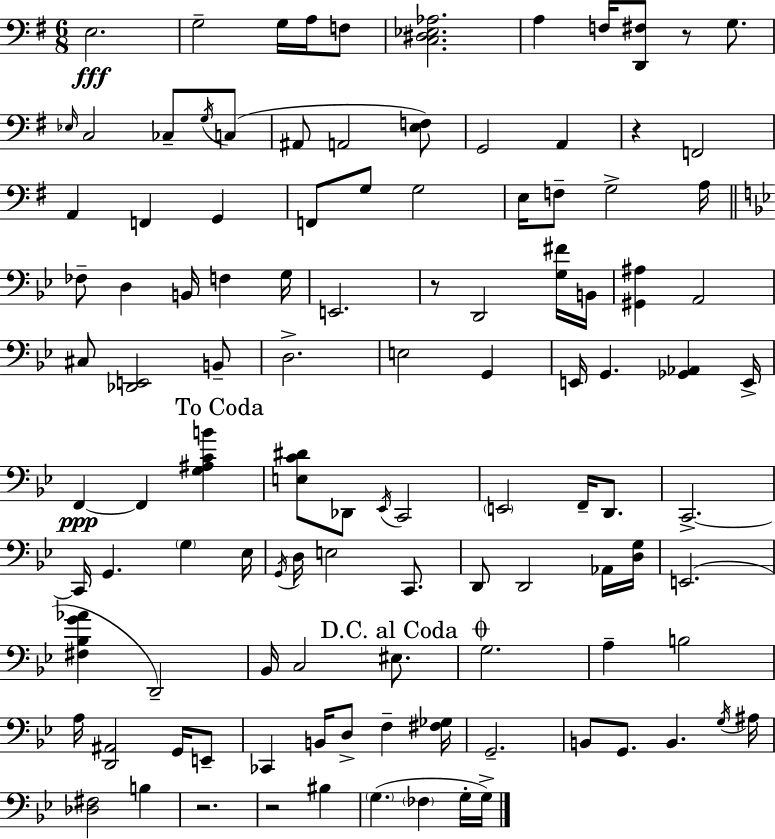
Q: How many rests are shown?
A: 5